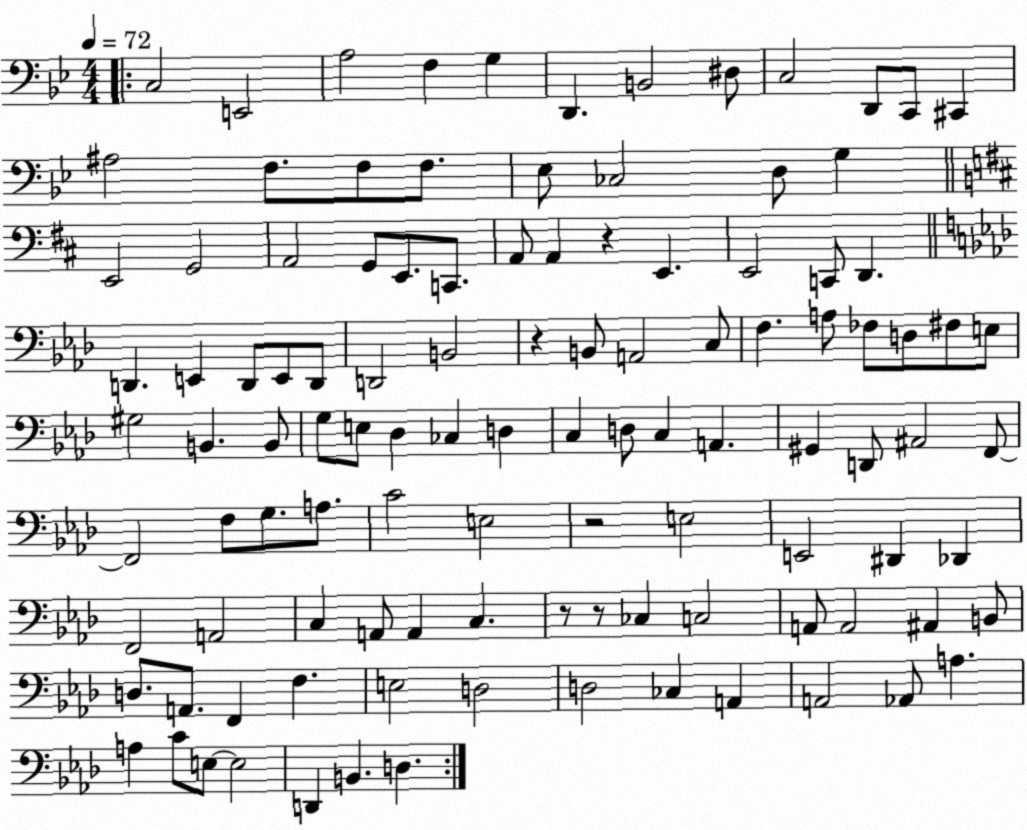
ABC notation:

X:1
T:
M:4/4
L:1/8
Q:1/4=72
K:Bb clef=bass
|: C,4 =E,,4 | A,4 F,2 G,2 | D,,3 =B,,4 ^D, | C,4 D,, C,, ^C,,2 |
^A,4 F,3/2 F, F,3/2 | E, _C,4 D, G,2 ||
K:D clef=bass
E,,4 G,,4 | A,,4 G,, E,,3/2 =C,,3/2 | A,, A,,2 z2 E,,3 | E,,4 =C,, D,,3 ||
K:Ab clef=bass
=D,,3 =E,,2 =D,, =E,, =D,, | =D,,4 =B,,4 | z2 =B,, =A,,4 C, | F,3 =A, _F, =D, ^F, =E, |
^G,4 =B,,3 =B,, | G, =E, D,2 _C,2 =D,2 | C,2 =D, C,2 =A,,3 | ^G,,2 =D,, ^A,,4 F,,- |
F,,4 F, G,3/2 =A,3/2 | C4 =E,4 | z4 =E,4 | =E,,4 ^D,,2 _D,,2 |
F,,4 =A,,4 | C,2 =A,, =A,,2 C,3 | z z _C,2 =C,4 | =A,, =A,,4 ^A,,2 =B,, |
=D,3/2 =A,,3/2 F,,2 F,3 | =E,4 =D,4 | =D,4 _C,2 =A,,2 | =A,,4 _A,, =A,3 |
=A,2 C =E,- =E,4 | =D,,2 =B,,3 =D,3 :|